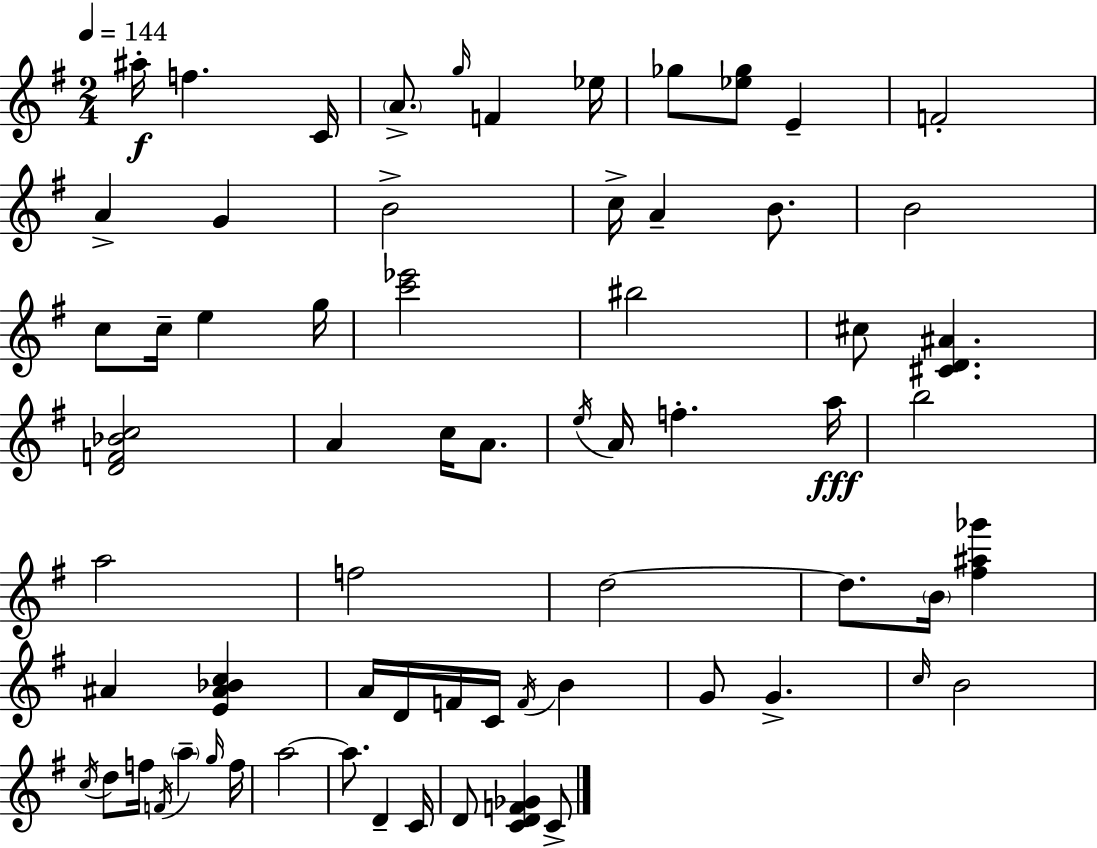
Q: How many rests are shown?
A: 0